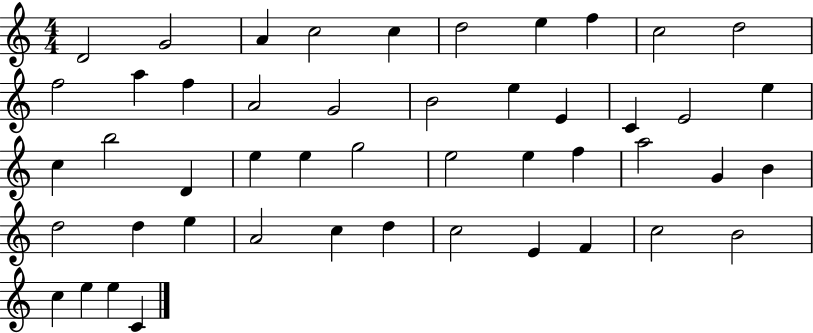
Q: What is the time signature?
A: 4/4